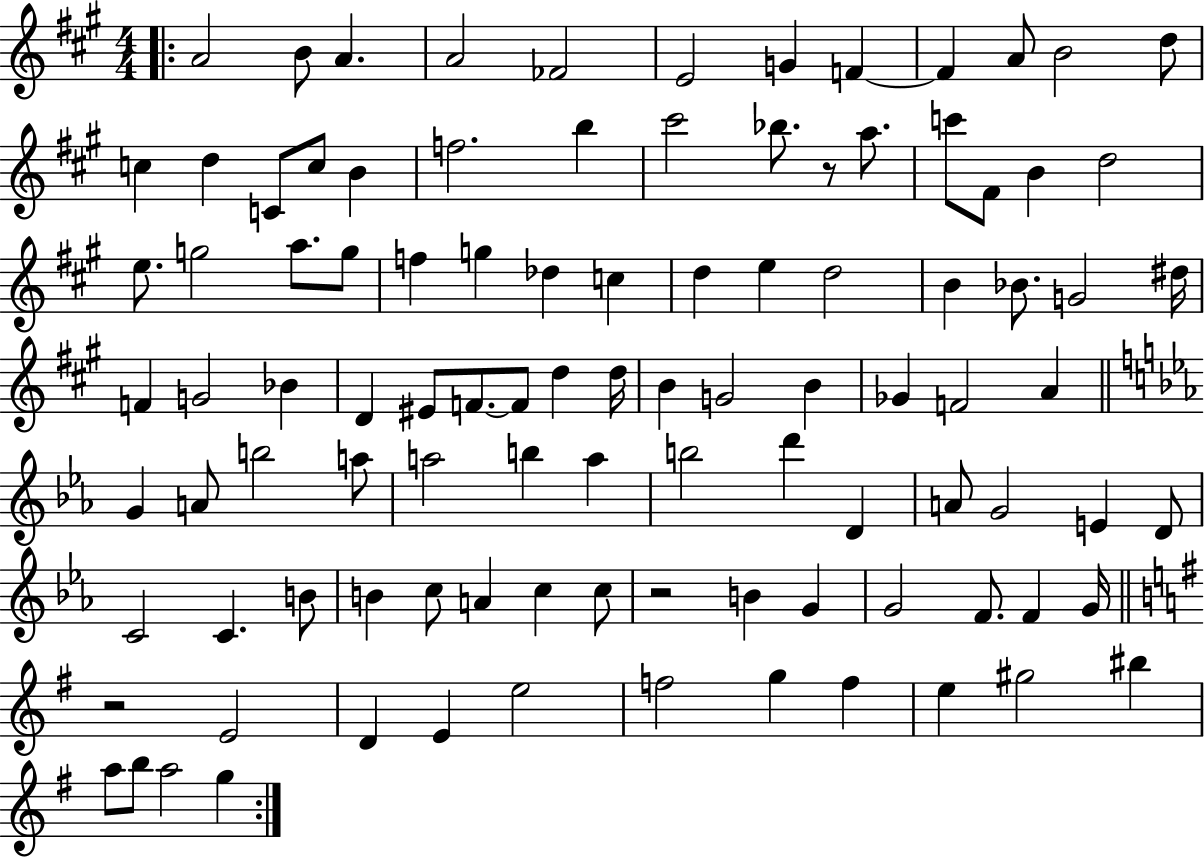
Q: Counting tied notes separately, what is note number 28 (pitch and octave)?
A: G5